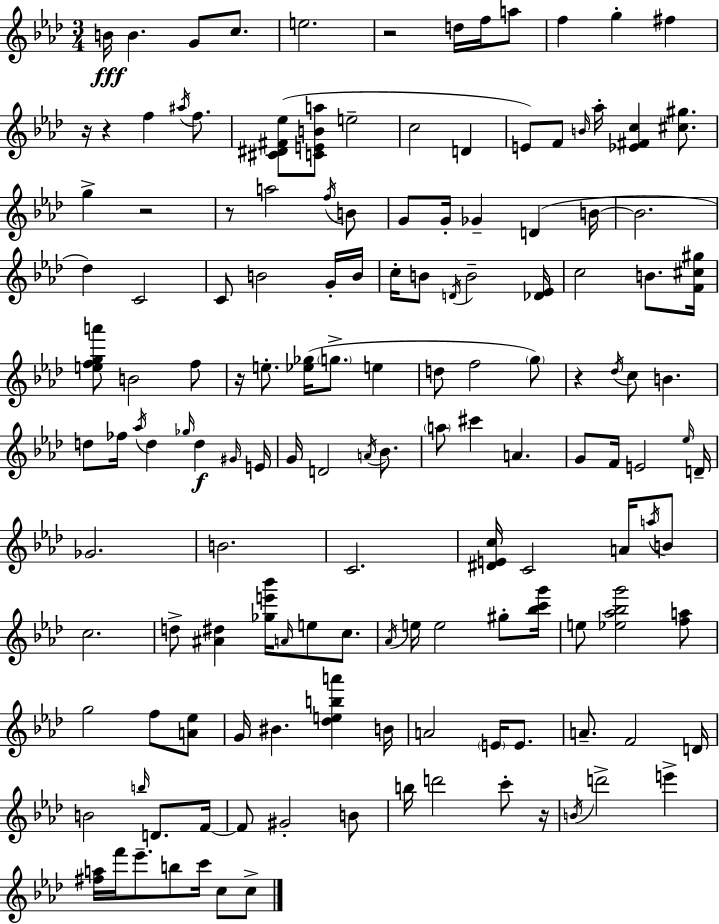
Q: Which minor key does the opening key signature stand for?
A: F minor